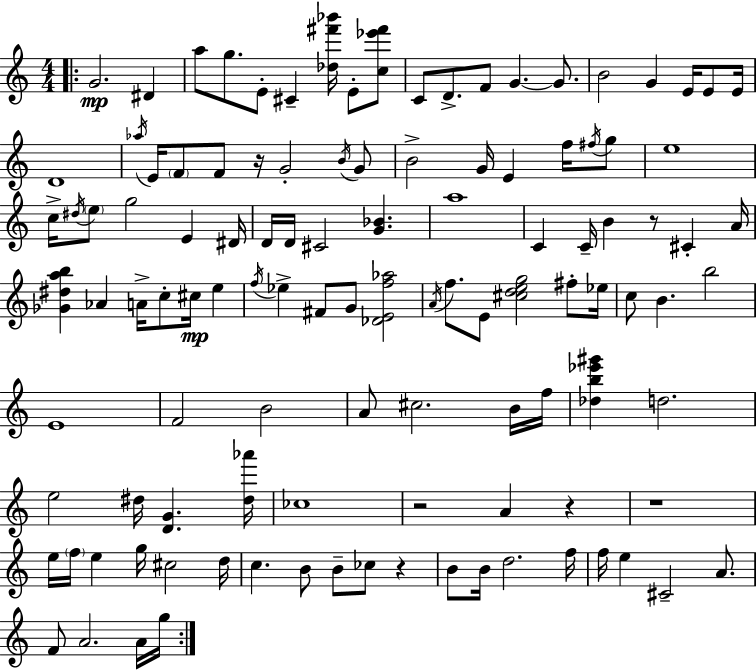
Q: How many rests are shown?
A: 6